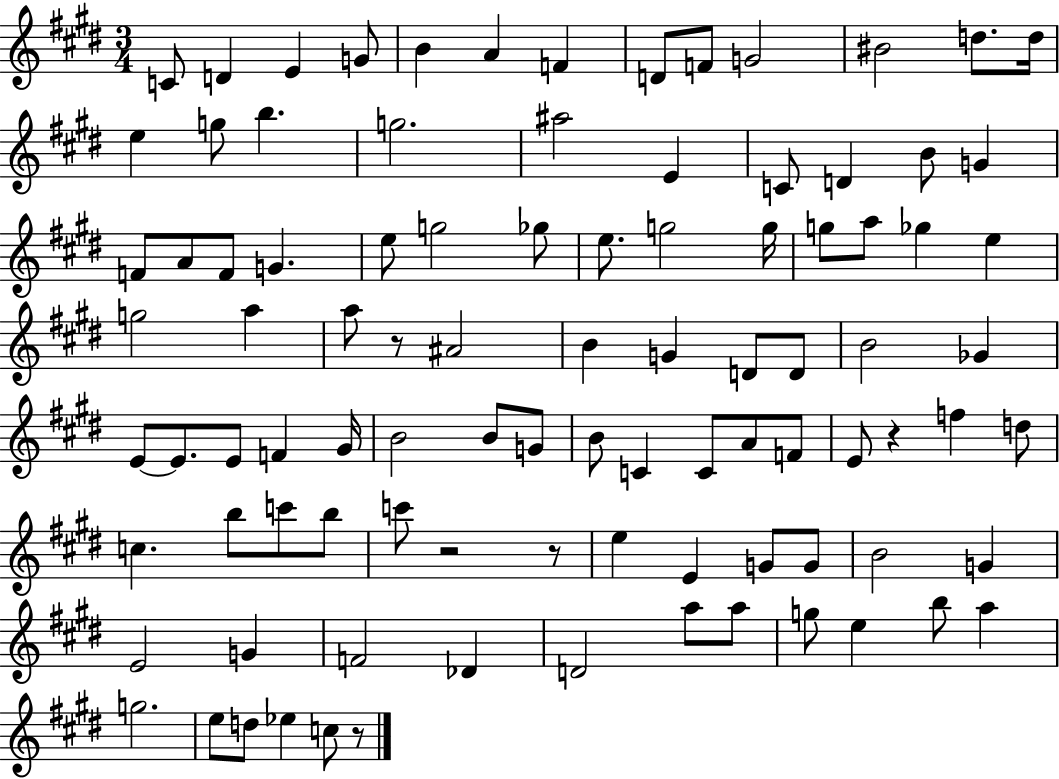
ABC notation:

X:1
T:
M:3/4
L:1/8
K:E
=C =D2 E2 =G | B2 A2 =F2 | =D =F =G4 | ^B4 =d3/2 =d/2 |
e2 =g b3 | =g6 | ^a4 E2 | =C =D2 B =G2 |
=F A =F =G3 | e =g4 _g | e3/2 =g4 =g/2 | =g a _g2 e2 |
=g4 a2 | a z ^A4 | B2 =G2 =D =D | B4 _G2 |
E- E3/2 E =F2 G/2 | B4 B =G | B =C2 =C A =F | E z2 =f2 =d |
=c3 b =c' b | =c' z4 z | e2 E2 =G =G | B4 =G2 |
E4 =G2 | =F4 _D2 | =D4 a a | =g e2 b a2 |
=g6 | e =d _e2 =c z |]